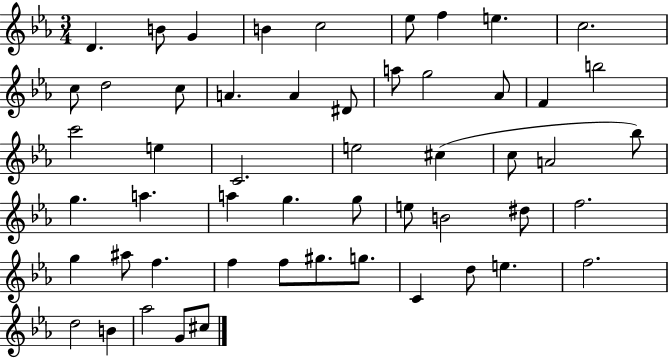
X:1
T:
M:3/4
L:1/8
K:Eb
D3 =B G2 | =B2 c4 | e f2 =e3 | c6 |
c d4 c | =A3 =A2 ^D | =a g4 _A | F2 =b4 |
c'4 =e2 | C6 | =e4 (^c2 | c =A4 b) |
g3 =a3 | =a2 g3 g | =e =B4 ^d | f6 |
g2 ^a f3 | f2 f ^g3/2 =g3/2 | C2 d =e3 | f6 |
d4 =B2 | a4 G ^c |]